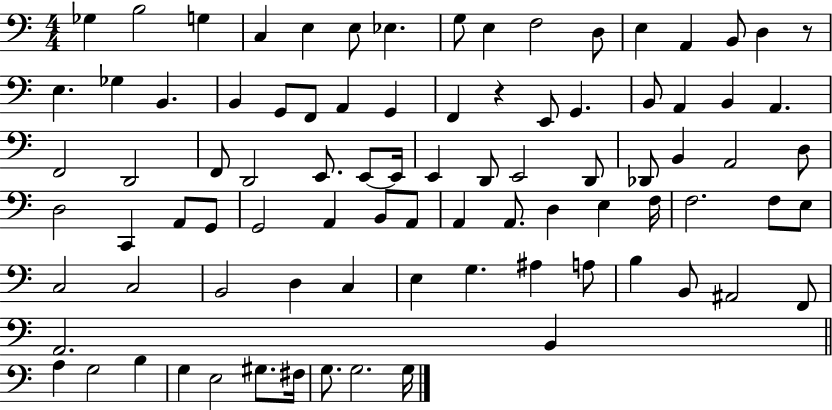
Gb3/q B3/h G3/q C3/q E3/q E3/e Eb3/q. G3/e E3/q F3/h D3/e E3/q A2/q B2/e D3/q R/e E3/q. Gb3/q B2/q. B2/q G2/e F2/e A2/q G2/q F2/q R/q E2/e G2/q. B2/e A2/q B2/q A2/q. F2/h D2/h F2/e D2/h E2/e. E2/e E2/s E2/q D2/e E2/h D2/e Db2/e B2/q A2/h D3/e D3/h C2/q A2/e G2/e G2/h A2/q B2/e A2/e A2/q A2/e. D3/q E3/q F3/s F3/h. F3/e E3/e C3/h C3/h B2/h D3/q C3/q E3/q G3/q. A#3/q A3/e B3/q B2/e A#2/h F2/e A2/h. B2/q A3/q G3/h B3/q G3/q E3/h G#3/e. F#3/s G3/e. G3/h. G3/s